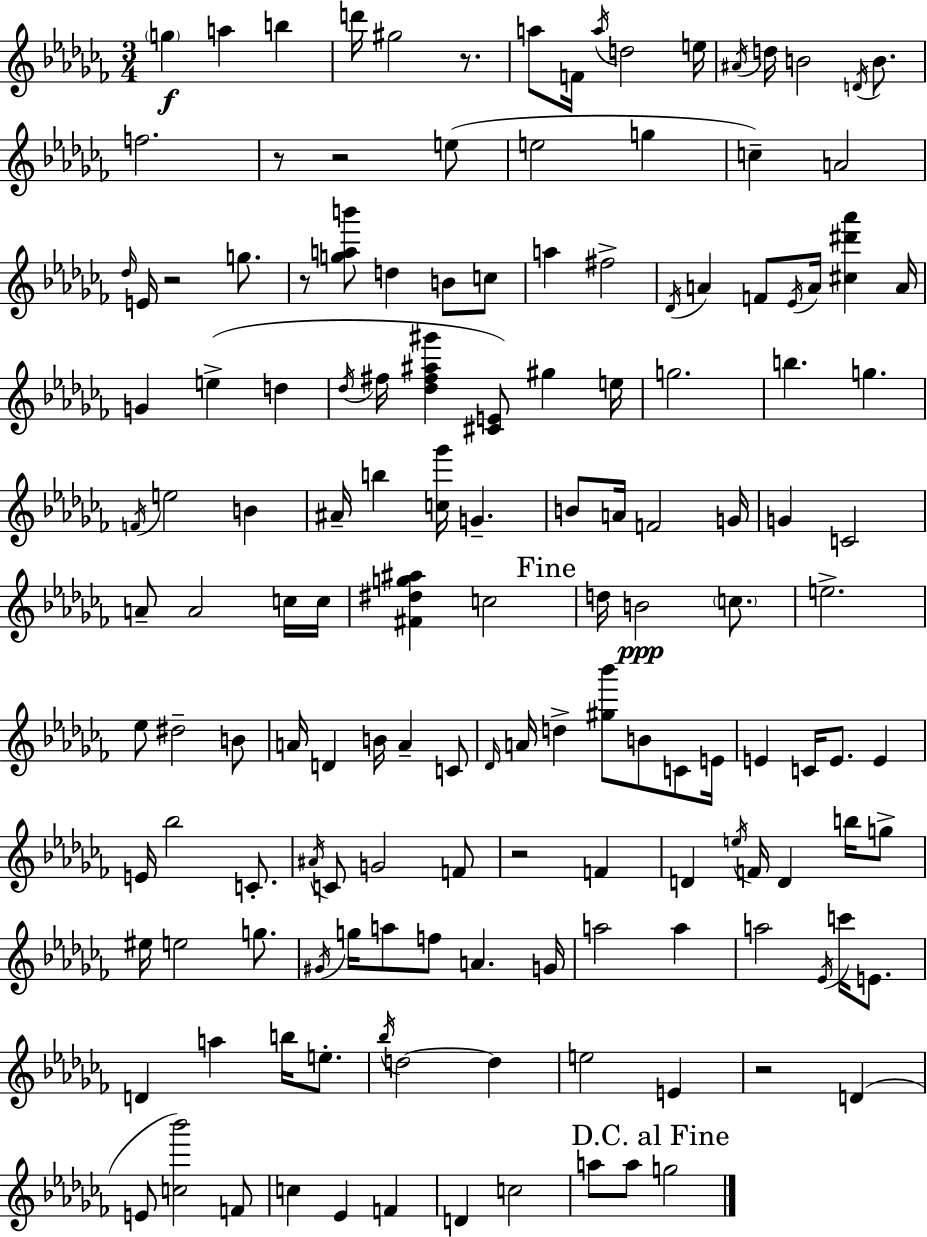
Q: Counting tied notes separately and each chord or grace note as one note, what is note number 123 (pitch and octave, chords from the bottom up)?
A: B5